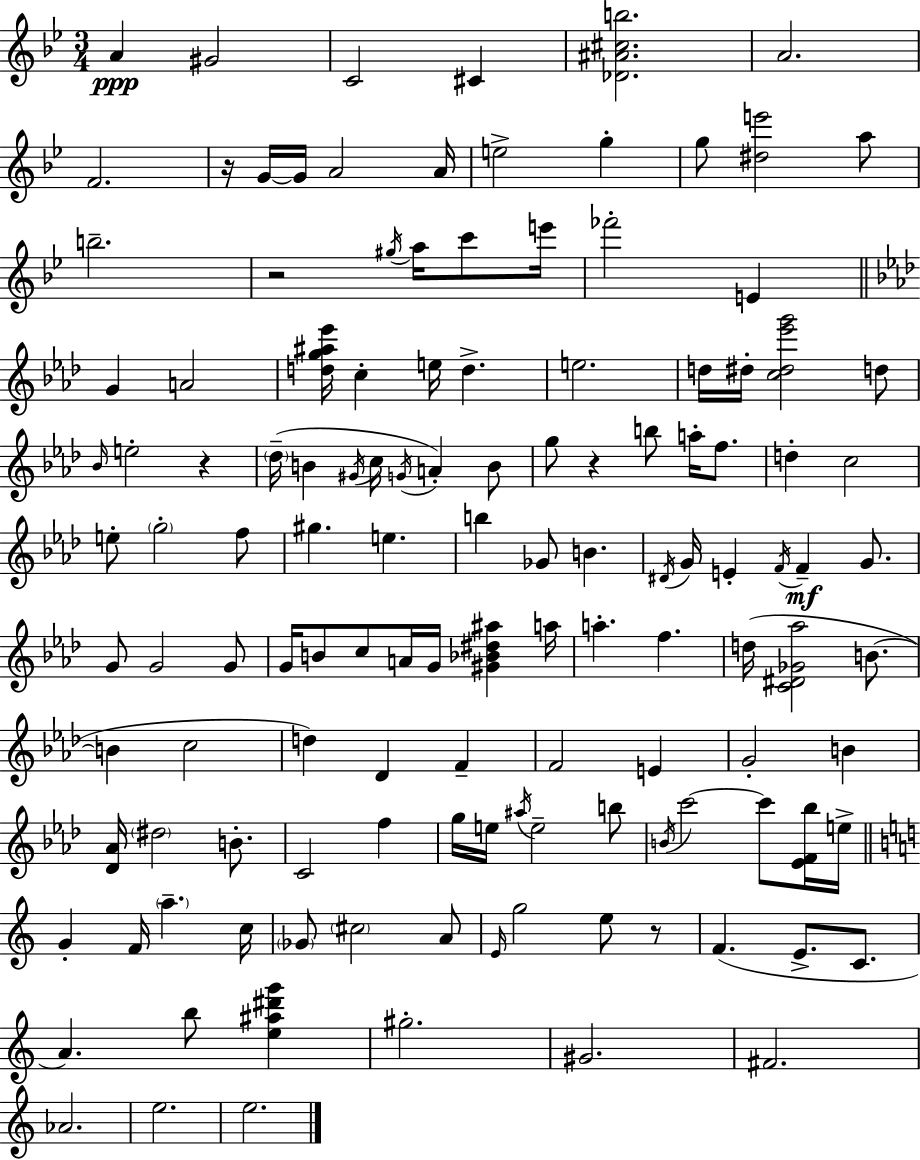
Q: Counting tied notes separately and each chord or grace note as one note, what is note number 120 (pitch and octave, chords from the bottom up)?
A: G#4